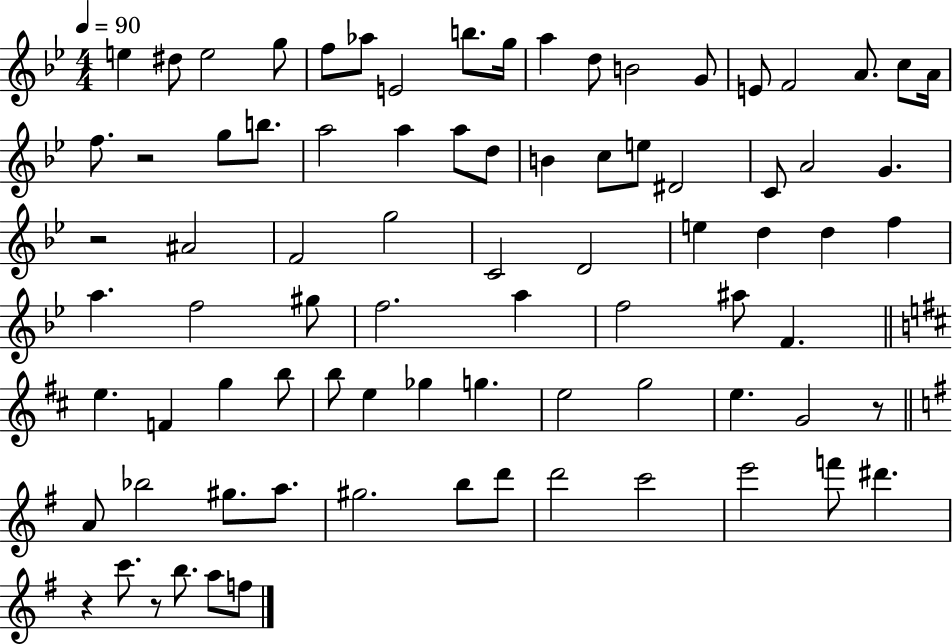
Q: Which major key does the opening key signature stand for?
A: Bb major